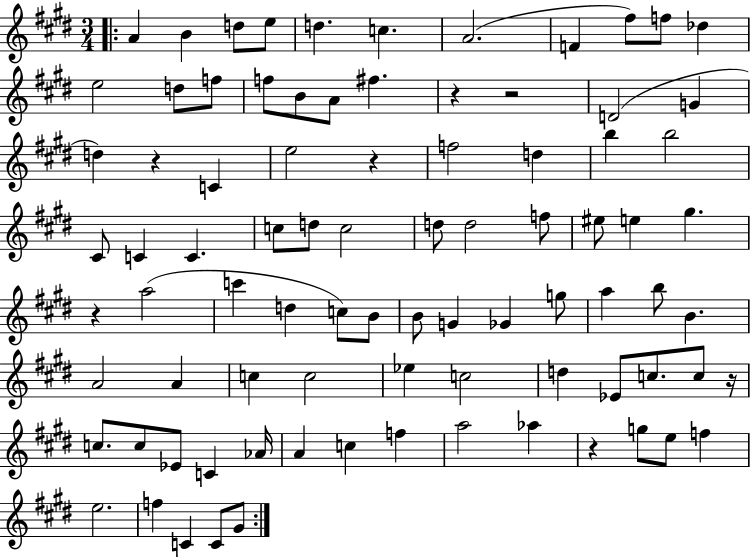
A4/q B4/q D5/e E5/e D5/q. C5/q. A4/h. F4/q F#5/e F5/e Db5/q E5/h D5/e F5/e F5/e B4/e A4/e F#5/q. R/q R/h D4/h G4/q D5/q R/q C4/q E5/h R/q F5/h D5/q B5/q B5/h C#4/e C4/q C4/q. C5/e D5/e C5/h D5/e D5/h F5/e E#5/e E5/q G#5/q. R/q A5/h C6/q D5/q C5/e B4/e B4/e G4/q Gb4/q G5/e A5/q B5/e B4/q. A4/h A4/q C5/q C5/h Eb5/q C5/h D5/q Eb4/e C5/e. C5/e R/s C5/e. C5/e Eb4/e C4/q Ab4/s A4/q C5/q F5/q A5/h Ab5/q R/q G5/e E5/e F5/q E5/h. F5/q C4/q C4/e G#4/e